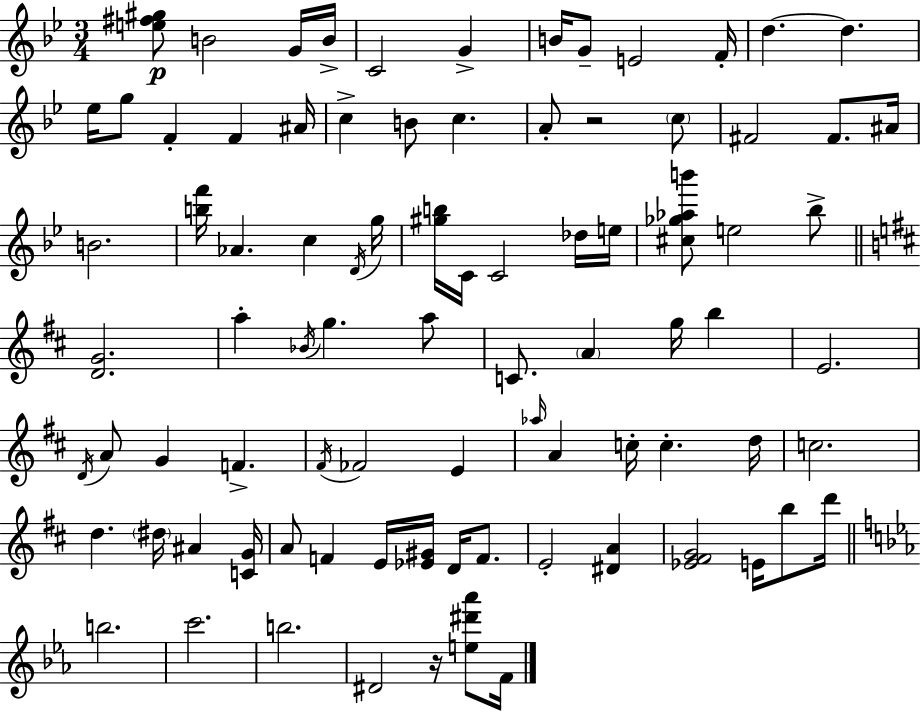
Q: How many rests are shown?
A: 2